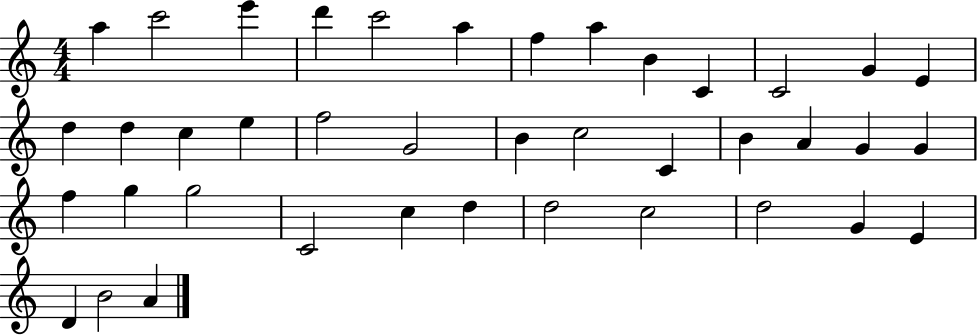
X:1
T:
M:4/4
L:1/8
K:C
a2 c'4 e'2 | d'2 c'4 a2 | f2 a2 B2 C2 | C4 G2 E2 |
d2 d2 c2 e2 | f4 G4 | B2 c4 C2 | B2 A2 G2 G2 |
f2 g2 g4 | C4 c2 d2 | d4 c4 | d4 G2 E2 |
D2 B4 A2 |]